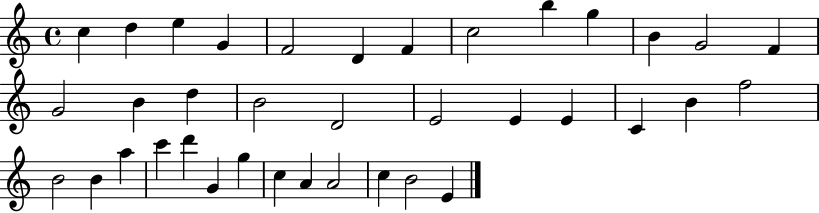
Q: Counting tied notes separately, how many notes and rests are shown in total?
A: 37